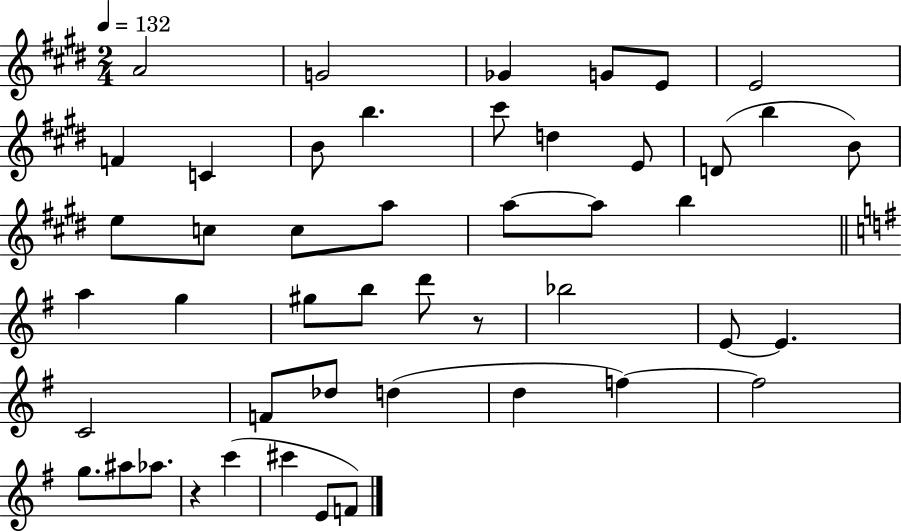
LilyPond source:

{
  \clef treble
  \numericTimeSignature
  \time 2/4
  \key e \major
  \tempo 4 = 132
  a'2 | g'2 | ges'4 g'8 e'8 | e'2 | \break f'4 c'4 | b'8 b''4. | cis'''8 d''4 e'8 | d'8( b''4 b'8) | \break e''8 c''8 c''8 a''8 | a''8~ a''8 b''4 | \bar "||" \break \key e \minor a''4 g''4 | gis''8 b''8 d'''8 r8 | bes''2 | e'8~ e'4. | \break c'2 | f'8 des''8 d''4( | d''4 f''4~) | f''2 | \break g''8. ais''8 aes''8. | r4 c'''4( | cis'''4 e'8 f'8) | \bar "|."
}